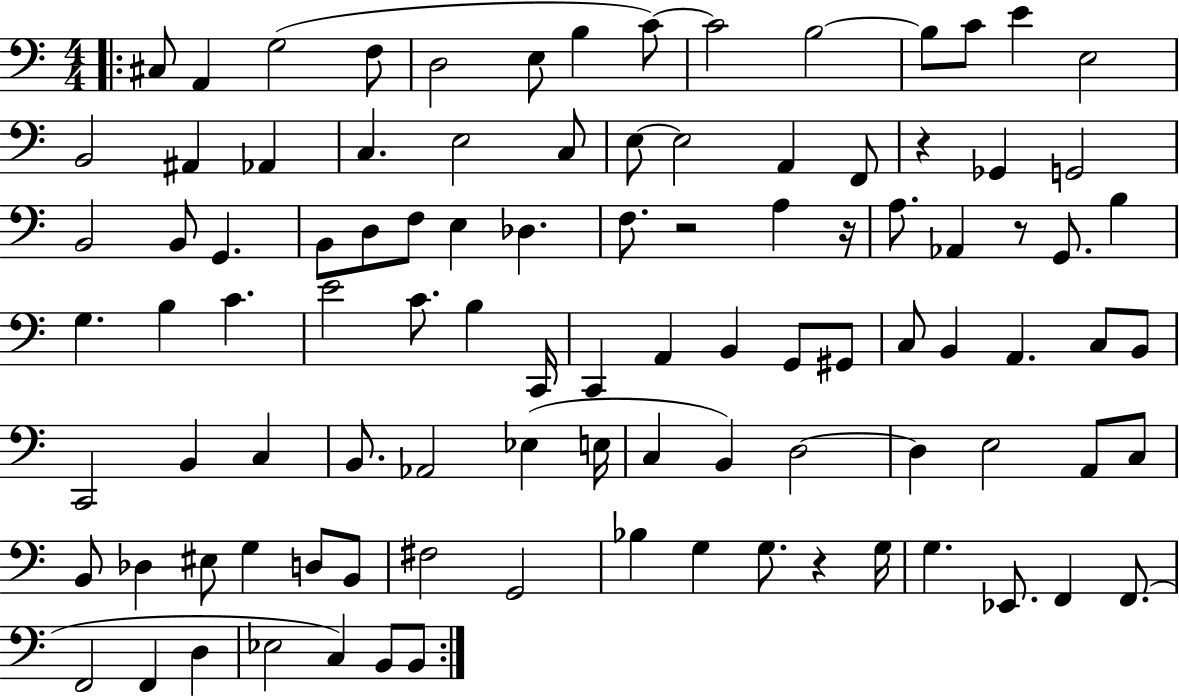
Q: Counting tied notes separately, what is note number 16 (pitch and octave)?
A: A#2